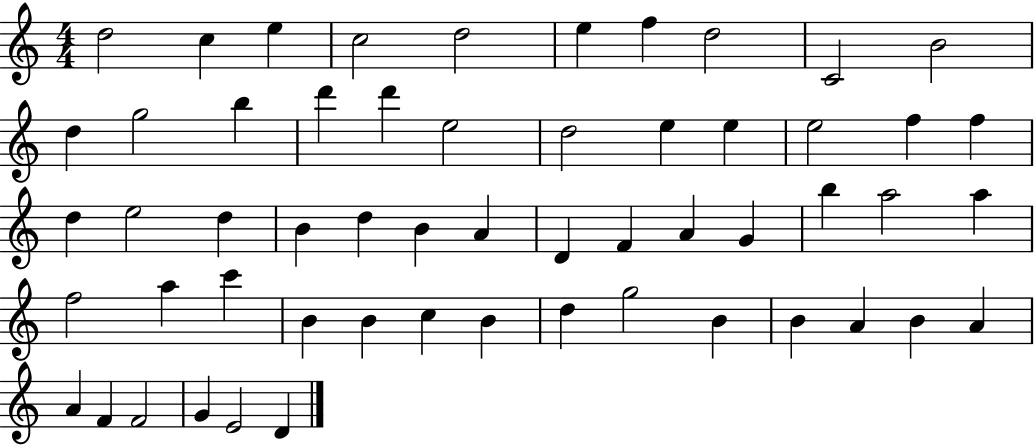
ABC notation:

X:1
T:
M:4/4
L:1/8
K:C
d4 c2 e2 | c4 d4 | e2 f2 d4 | C4 B4 |
d2 g4 b2 | d'2 d'2 e4 | d4 e2 e2 | e4 f2 f2 |
d2 e4 d2 | B2 d2 B2 A2 | D2 F2 A2 G2 | b2 a4 a2 |
f4 a2 c'2 | B2 B2 c2 B2 | d2 g4 B2 | B2 A2 B2 A2 |
A2 F2 F4 | G2 E4 D2 |]